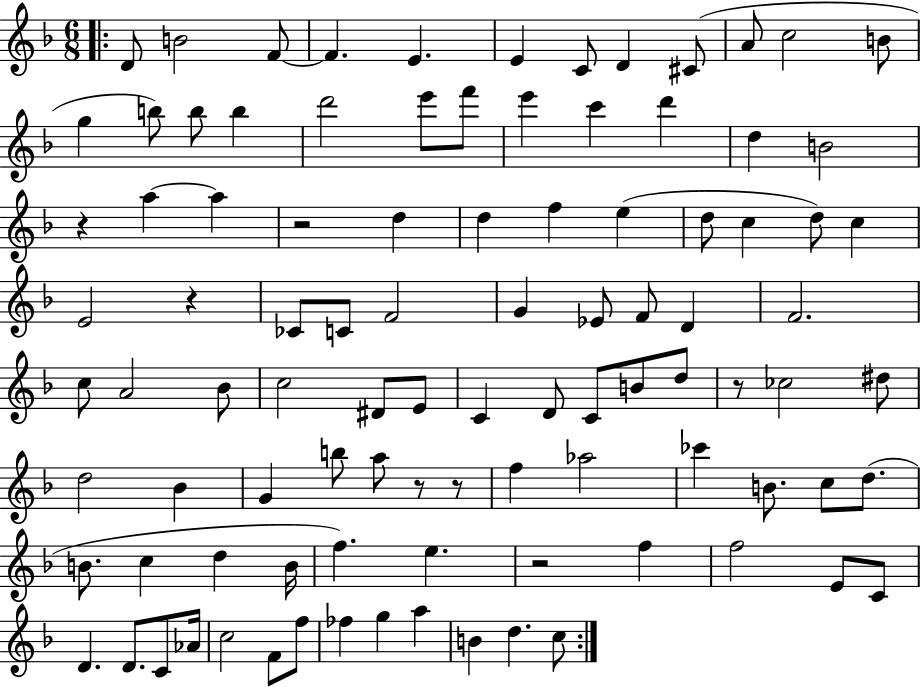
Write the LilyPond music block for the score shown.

{
  \clef treble
  \numericTimeSignature
  \time 6/8
  \key f \major
  \repeat volta 2 { \bar ".|:" d'8 b'2 f'8~ | f'4. e'4. | e'4 c'8 d'4 cis'8( | a'8 c''2 b'8 | \break g''4 b''8) b''8 b''4 | d'''2 e'''8 f'''8 | e'''4 c'''4 d'''4 | d''4 b'2 | \break r4 a''4~ a''4 | r2 d''4 | d''4 f''4 e''4( | d''8 c''4 d''8) c''4 | \break e'2 r4 | ces'8 c'8 f'2 | g'4 ees'8 f'8 d'4 | f'2. | \break c''8 a'2 bes'8 | c''2 dis'8 e'8 | c'4 d'8 c'8 b'8 d''8 | r8 ces''2 dis''8 | \break d''2 bes'4 | g'4 b''8 a''8 r8 r8 | f''4 aes''2 | ces'''4 b'8. c''8 d''8.( | \break b'8. c''4 d''4 b'16 | f''4.) e''4. | r2 f''4 | f''2 e'8 c'8 | \break d'4. d'8. c'8 aes'16 | c''2 f'8 f''8 | fes''4 g''4 a''4 | b'4 d''4. c''8 | \break }
}